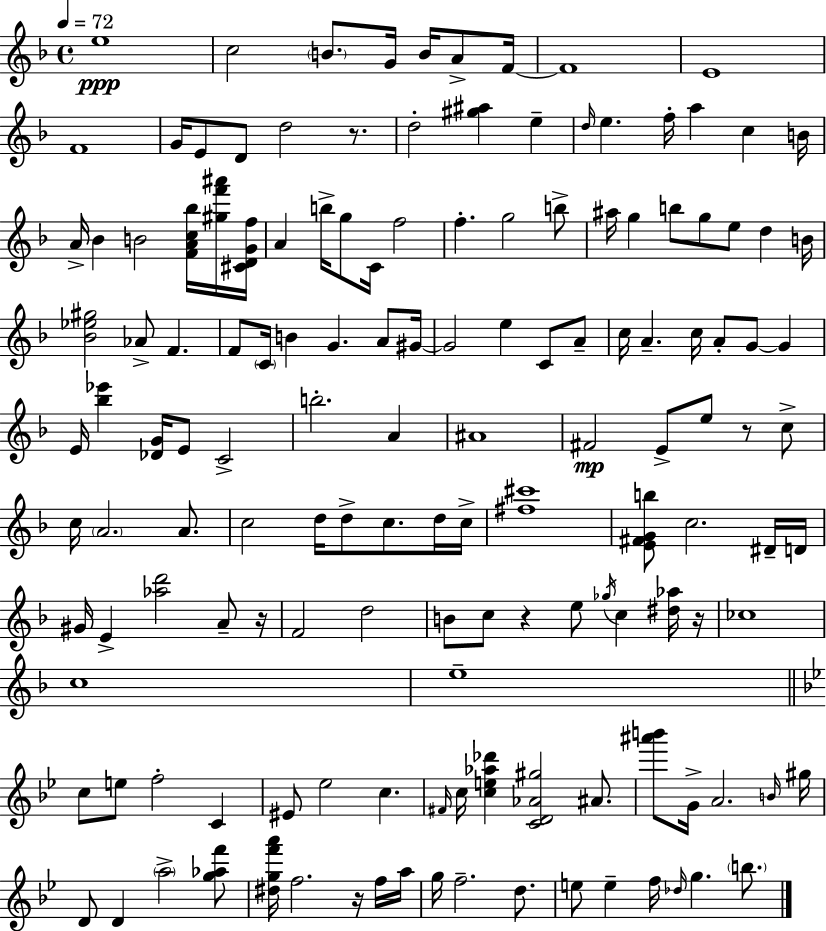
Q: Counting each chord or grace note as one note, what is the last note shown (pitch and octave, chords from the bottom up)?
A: B5